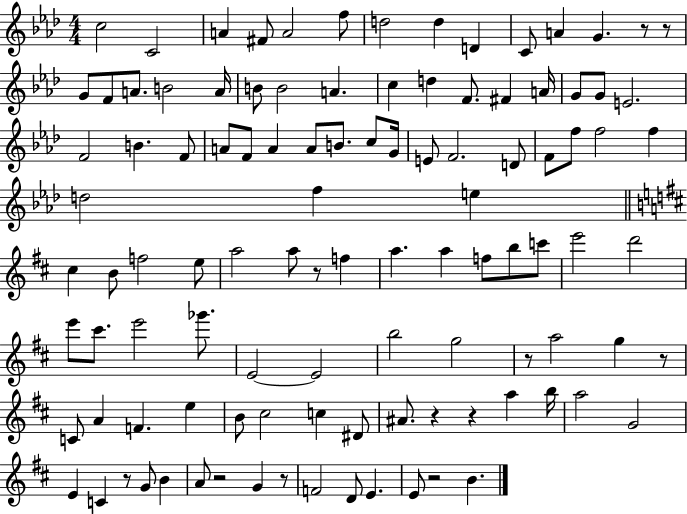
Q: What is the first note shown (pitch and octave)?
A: C5